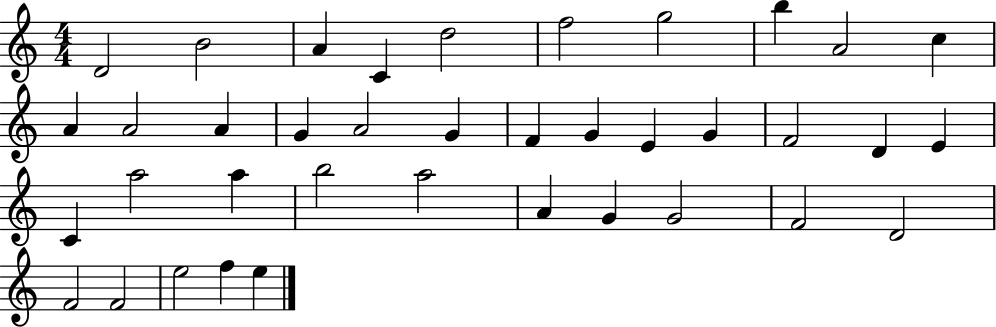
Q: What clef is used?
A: treble